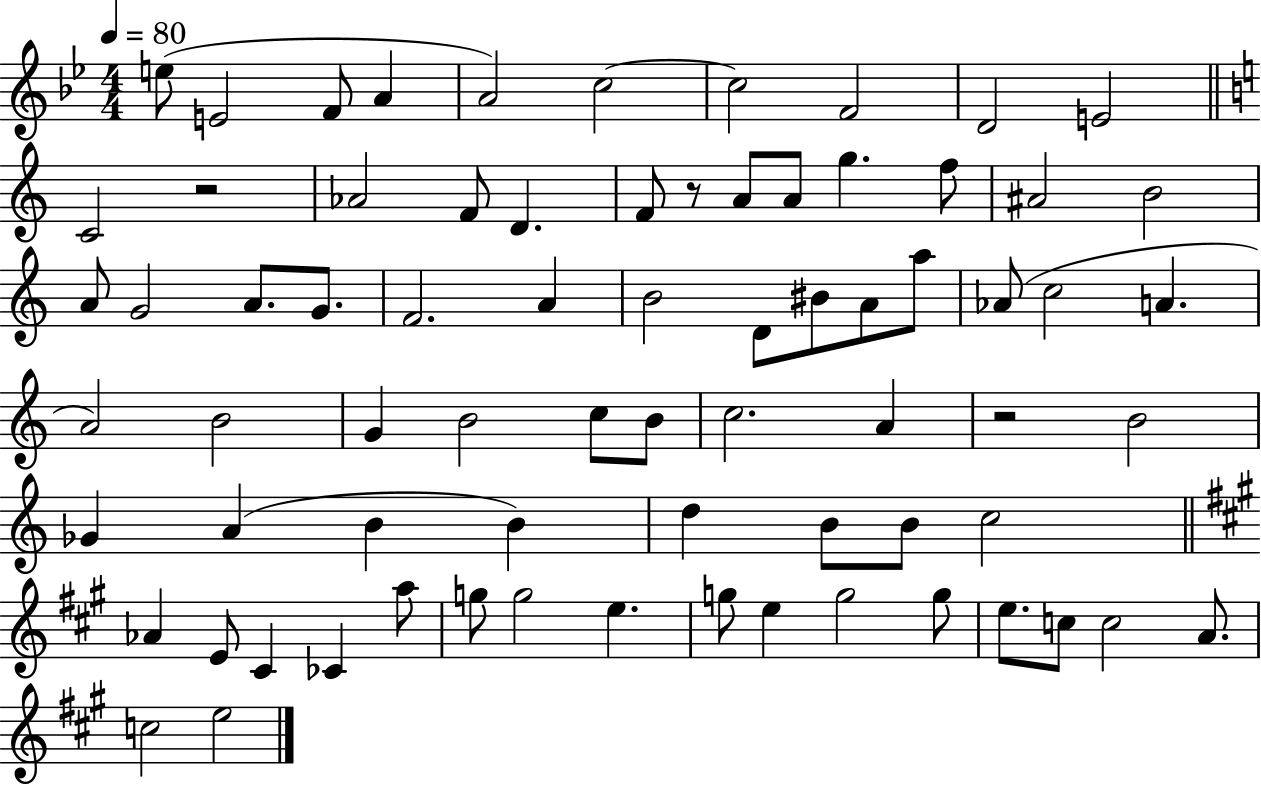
X:1
T:
M:4/4
L:1/8
Q:1/4=80
K:Bb
(=e =E4 F A2 | A4) c4- | c4 F4 | D4 =E4 ||
K:C
C4 z4 | _A4 F D3 | F z A A g3 f | ^A4 B4 |
A G4 A3/2 G3/2 | F6 A2 | B4 D ^B A a | (_A c4 =A3 |
A4) B4 | G2 B4 c B | c6 A2 | z4 B4 |
_G2 (A2 B2 B2) | d2 B B c4 ||
K:A
_A2 E C2 _C2 =a | =g =g4 e3 | =g e2 =g4 =g | e3/2 =c =c4 A3/2 |
=c4 e4 |]